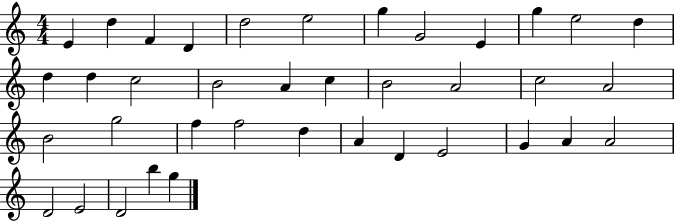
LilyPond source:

{
  \clef treble
  \numericTimeSignature
  \time 4/4
  \key c \major
  e'4 d''4 f'4 d'4 | d''2 e''2 | g''4 g'2 e'4 | g''4 e''2 d''4 | \break d''4 d''4 c''2 | b'2 a'4 c''4 | b'2 a'2 | c''2 a'2 | \break b'2 g''2 | f''4 f''2 d''4 | a'4 d'4 e'2 | g'4 a'4 a'2 | \break d'2 e'2 | d'2 b''4 g''4 | \bar "|."
}